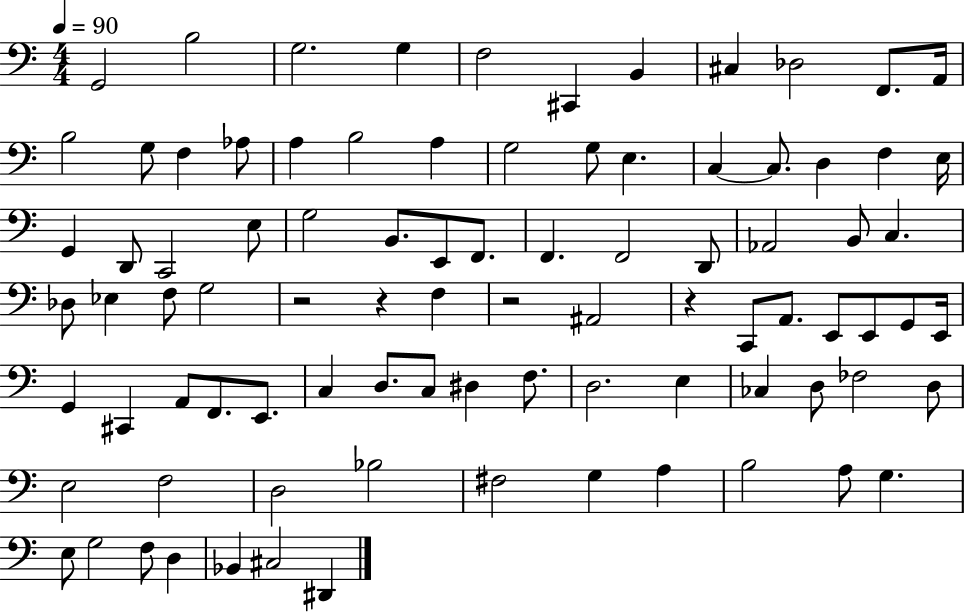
{
  \clef bass
  \numericTimeSignature
  \time 4/4
  \key c \major
  \tempo 4 = 90
  g,2 b2 | g2. g4 | f2 cis,4 b,4 | cis4 des2 f,8. a,16 | \break b2 g8 f4 aes8 | a4 b2 a4 | g2 g8 e4. | c4~ c8. d4 f4 e16 | \break g,4 d,8 c,2 e8 | g2 b,8. e,8 f,8. | f,4. f,2 d,8 | aes,2 b,8 c4. | \break des8 ees4 f8 g2 | r2 r4 f4 | r2 ais,2 | r4 c,8 a,8. e,8 e,8 g,8 e,16 | \break g,4 cis,4 a,8 f,8. e,8. | c4 d8. c8 dis4 f8. | d2. e4 | ces4 d8 fes2 d8 | \break e2 f2 | d2 bes2 | fis2 g4 a4 | b2 a8 g4. | \break e8 g2 f8 d4 | bes,4 cis2 dis,4 | \bar "|."
}